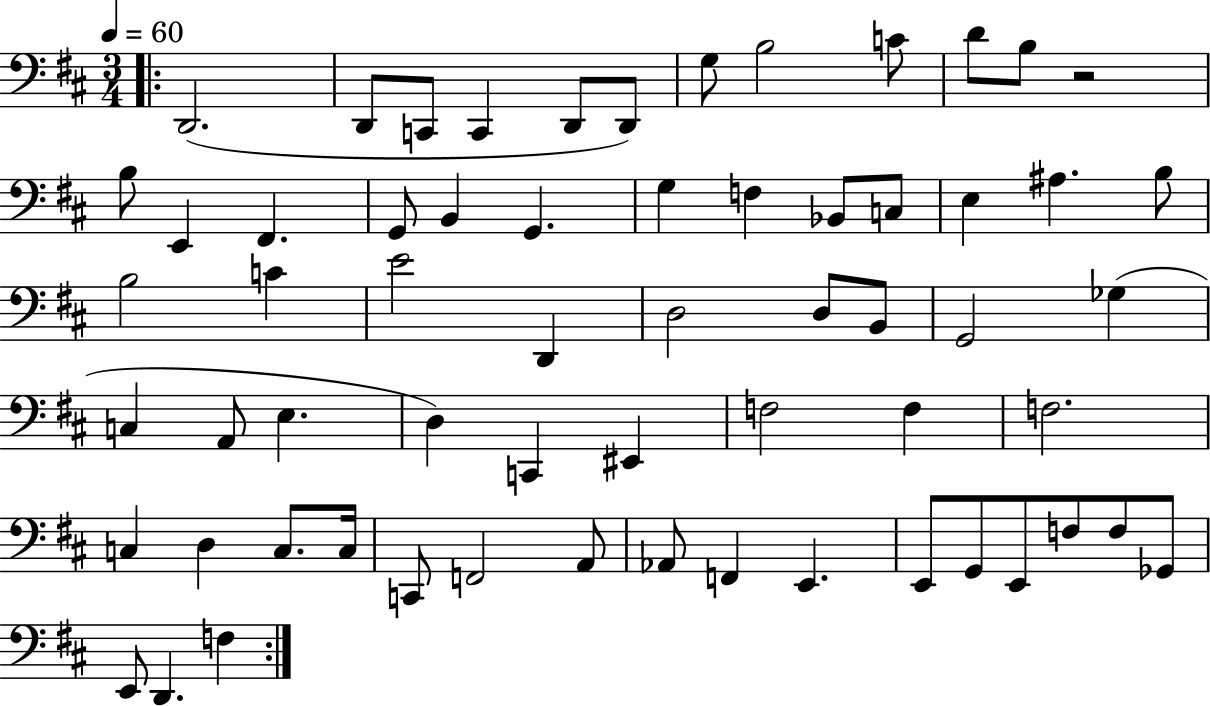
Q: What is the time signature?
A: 3/4